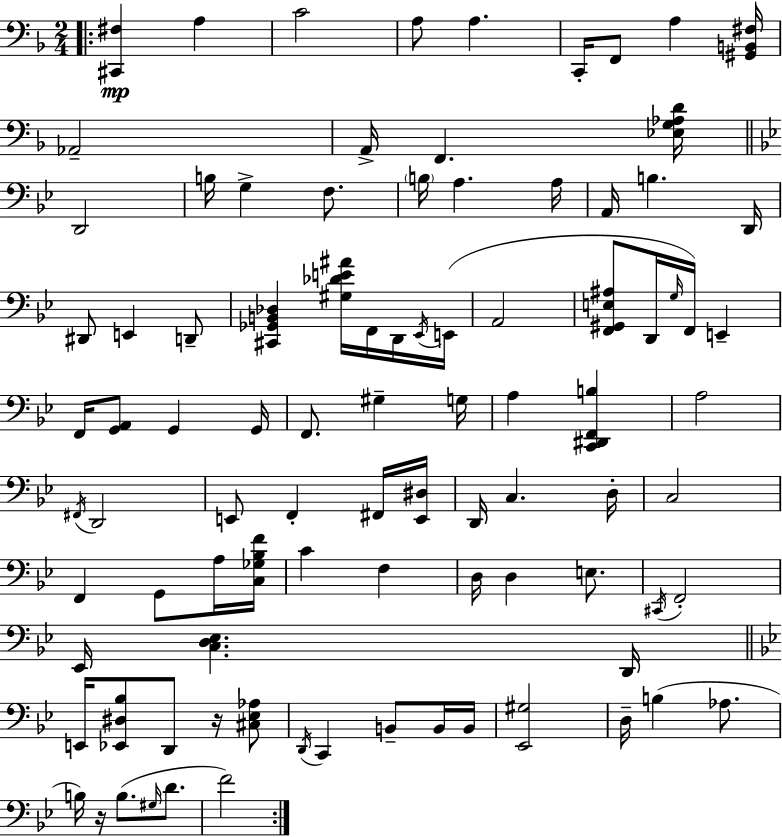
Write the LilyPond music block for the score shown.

{
  \clef bass
  \numericTimeSignature
  \time 2/4
  \key d \minor
  \repeat volta 2 { \bar ".|:" <cis, fis>4\mp a4 | c'2 | a8 a4. | c,16-. f,8 a4 <gis, b, fis>16 | \break aes,2-- | a,16-> f,4. <ees g aes d'>16 | \bar "||" \break \key bes \major d,2 | b16 g4-> f8. | \parenthesize b16 a4. a16 | a,16 b4. d,16 | \break dis,8 e,4 d,8-- | <cis, ges, b, des>4 <gis des' e' ais'>16 f,16 d,16 \acciaccatura { ees,16 }( e,16 | a,2 | <f, gis, e ais>8 d,16 \grace { g16 }) f,16 e,4-- | \break f,16 <g, a,>8 g,4 g,16 | f,8. gis4-- g16 | a4 <c, dis, f, b>4 | a2 | \break \acciaccatura { fis,16 } d,2 | e,8 f,4-. fis,16 <e, dis>16 | d,16 c4. d16-. | c2 | \break f,4 g,8 a16 <c ges bes f'>16 | c'4 f4 | d16 d4 e8. | \acciaccatura { cis,16 } f,2-. | \break ees,16 <c d ees>4. d,16 | \bar "||" \break \key g \minor e,16 <ees, dis bes>8 d,8 r16 <cis ees aes>8 | \acciaccatura { d,16 } c,4 b,8-- b,16 b,16 | <ees, gis>2 | d16-- b4( aes8. | \break b16) r16 b8.( \grace { gis16 } d'8. | f'2) | }
}